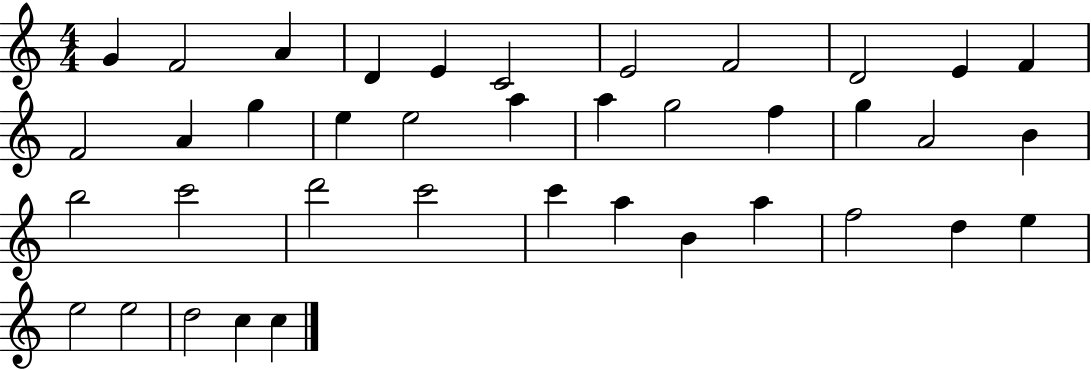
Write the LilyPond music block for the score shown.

{
  \clef treble
  \numericTimeSignature
  \time 4/4
  \key c \major
  g'4 f'2 a'4 | d'4 e'4 c'2 | e'2 f'2 | d'2 e'4 f'4 | \break f'2 a'4 g''4 | e''4 e''2 a''4 | a''4 g''2 f''4 | g''4 a'2 b'4 | \break b''2 c'''2 | d'''2 c'''2 | c'''4 a''4 b'4 a''4 | f''2 d''4 e''4 | \break e''2 e''2 | d''2 c''4 c''4 | \bar "|."
}